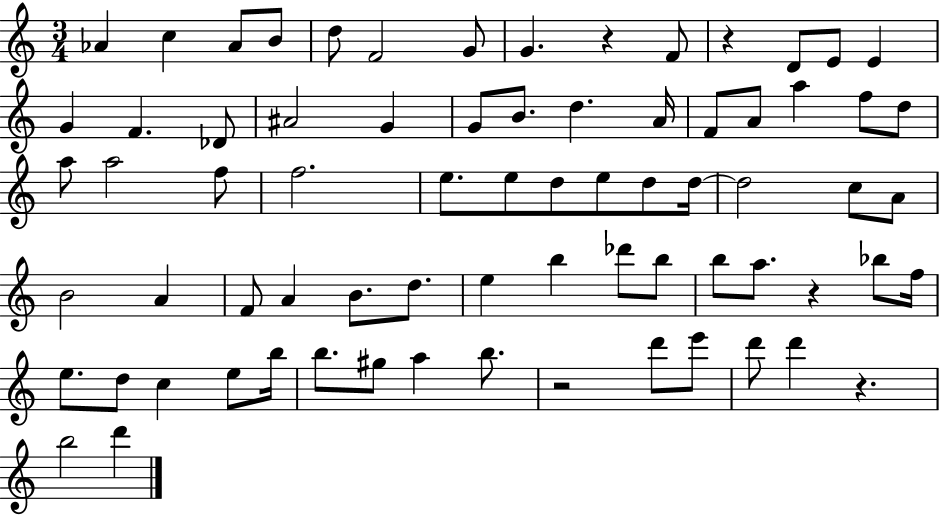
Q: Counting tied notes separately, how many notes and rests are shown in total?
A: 73